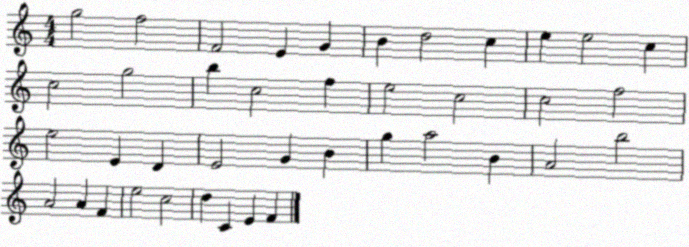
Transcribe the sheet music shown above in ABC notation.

X:1
T:
M:4/4
L:1/8
K:C
g4 f4 | F4 E2 G2 | B2 d4 c2 | e2 e4 c2 |
c4 g4 | b2 c4 f2 | e4 c4 | c4 f4 |
e4 E2 D2 | E4 G2 B2 | g2 a4 B2 | A4 b4 |
A4 A2 F2 | e4 c4 | d2 C2 E2 F2 |]